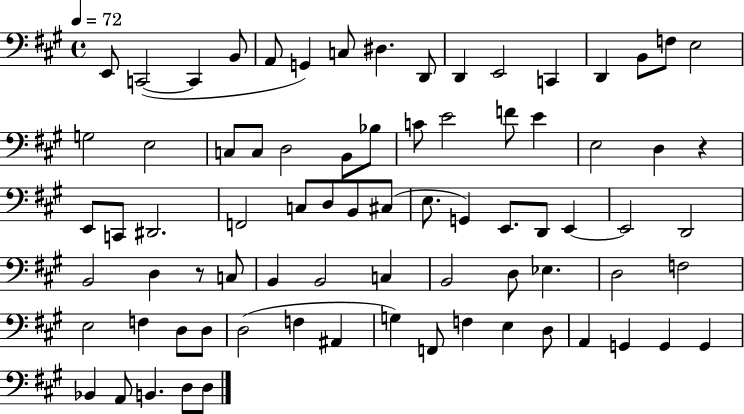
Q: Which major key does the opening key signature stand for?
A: A major